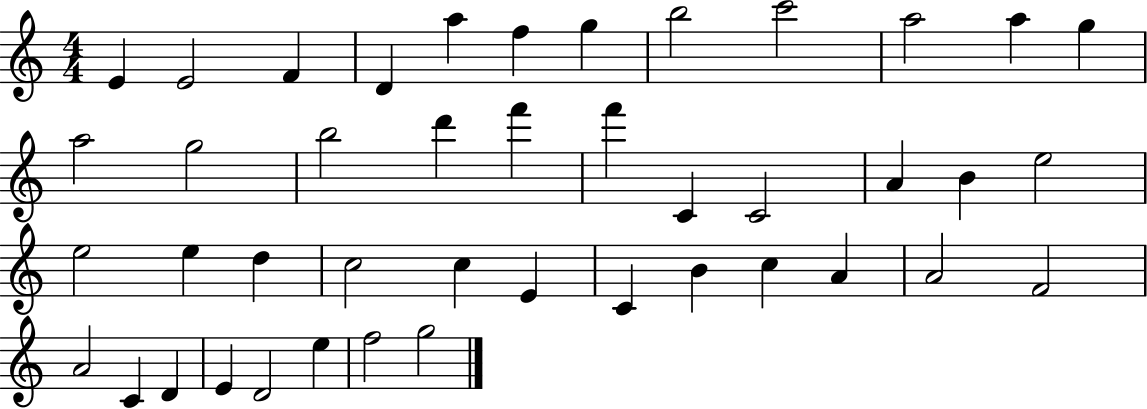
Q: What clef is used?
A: treble